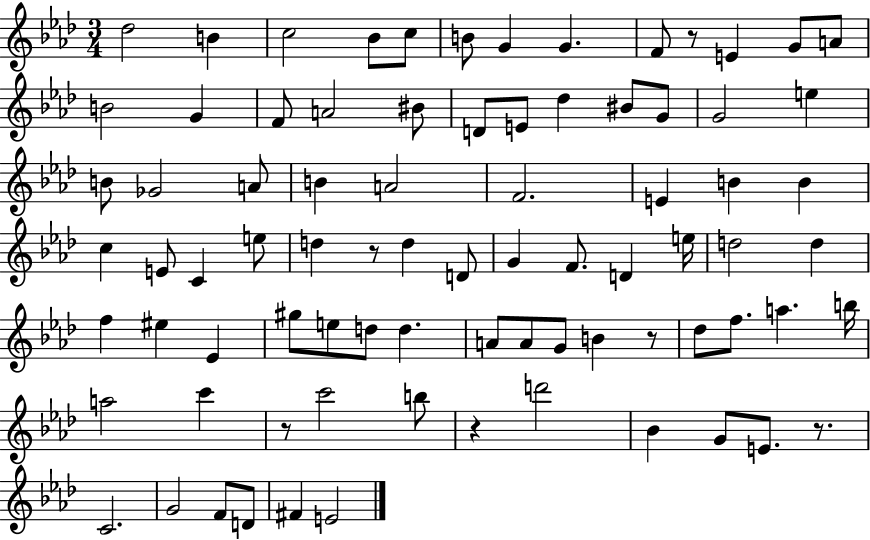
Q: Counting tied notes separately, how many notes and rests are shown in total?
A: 81